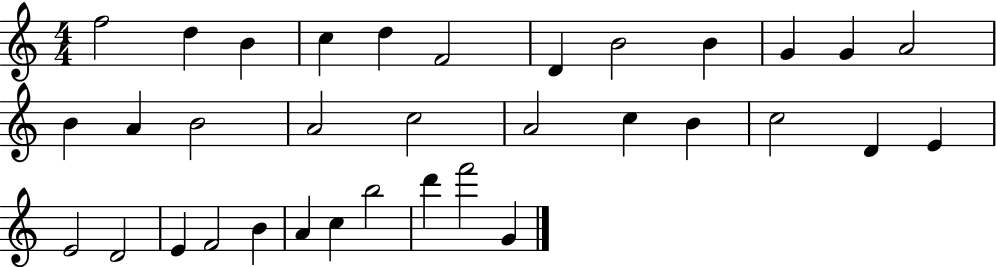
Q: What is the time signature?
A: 4/4